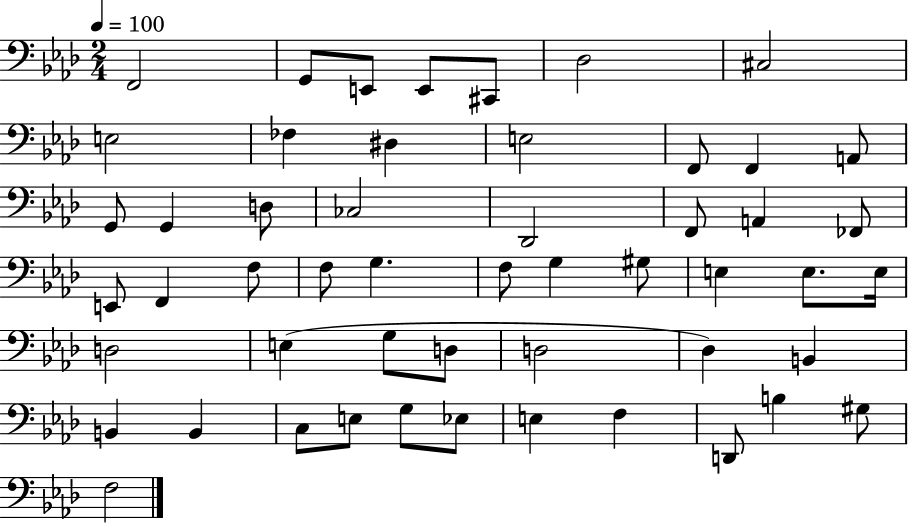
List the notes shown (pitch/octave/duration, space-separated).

F2/h G2/e E2/e E2/e C#2/e Db3/h C#3/h E3/h Fb3/q D#3/q E3/h F2/e F2/q A2/e G2/e G2/q D3/e Cb3/h Db2/h F2/e A2/q Fb2/e E2/e F2/q F3/e F3/e G3/q. F3/e G3/q G#3/e E3/q E3/e. E3/s D3/h E3/q G3/e D3/e D3/h Db3/q B2/q B2/q B2/q C3/e E3/e G3/e Eb3/e E3/q F3/q D2/e B3/q G#3/e F3/h